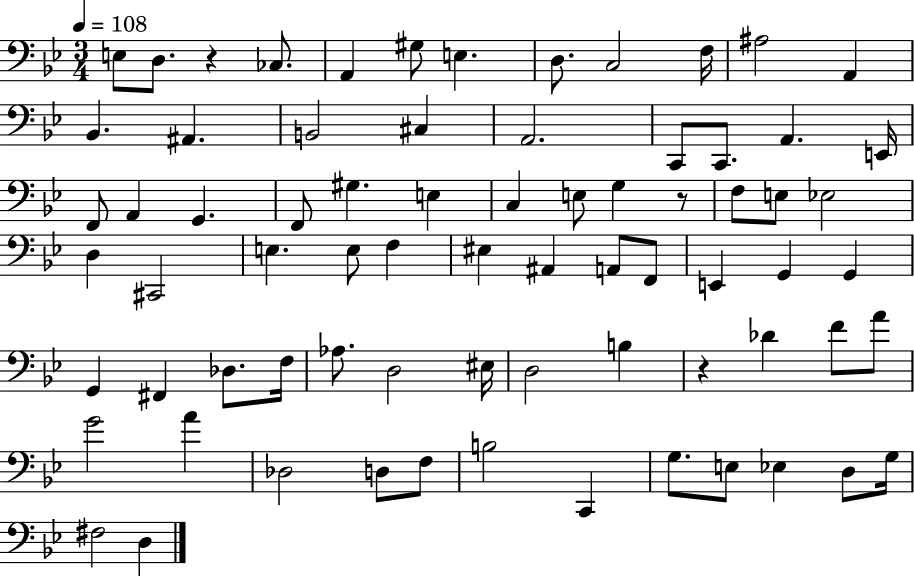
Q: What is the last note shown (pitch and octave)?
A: D3